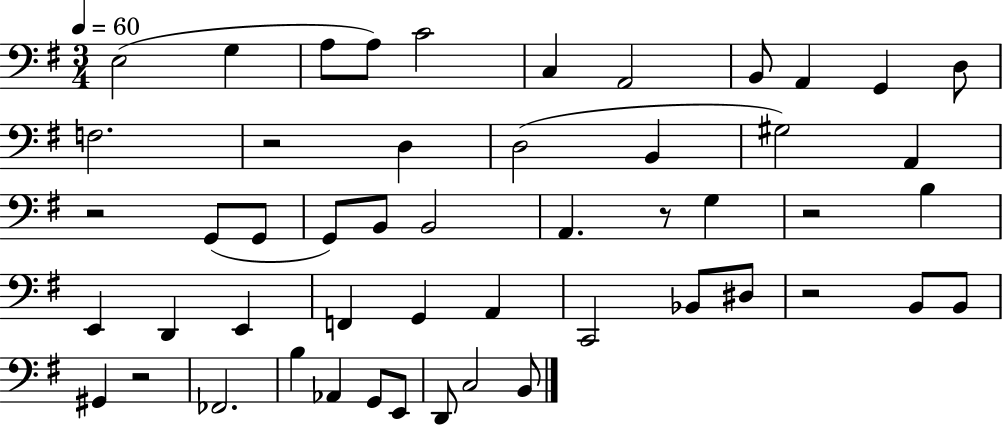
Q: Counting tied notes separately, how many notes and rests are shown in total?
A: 51